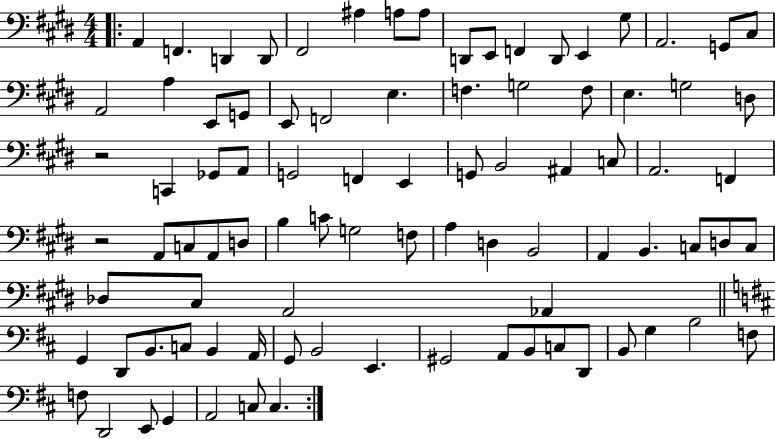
{
  \clef bass
  \numericTimeSignature
  \time 4/4
  \key e \major
  \repeat volta 2 { \bar ".|:" a,4 f,4. d,4 d,8 | fis,2 ais4 a8 a8 | d,8 e,8 f,4 d,8 e,4 gis8 | a,2. g,8 cis8 | \break a,2 a4 e,8 g,8 | e,8 f,2 e4. | f4. g2 f8 | e4. g2 d8 | \break r2 c,4 ges,8 a,8 | g,2 f,4 e,4 | g,8 b,2 ais,4 c8 | a,2. f,4 | \break r2 a,8 c8 a,8 d8 | b4 c'8 g2 f8 | a4 d4 b,2 | a,4 b,4. c8 d8 c8 | \break des8 cis8 a,2 aes,4 | \bar "||" \break \key d \major g,4 d,8 b,8. c8 b,4 a,16 | g,8 b,2 e,4. | gis,2 a,8 b,8 c8 d,8 | b,8 g4 b2 f8 | \break f8 d,2 e,8 g,4 | a,2 c8 c4. | }
}